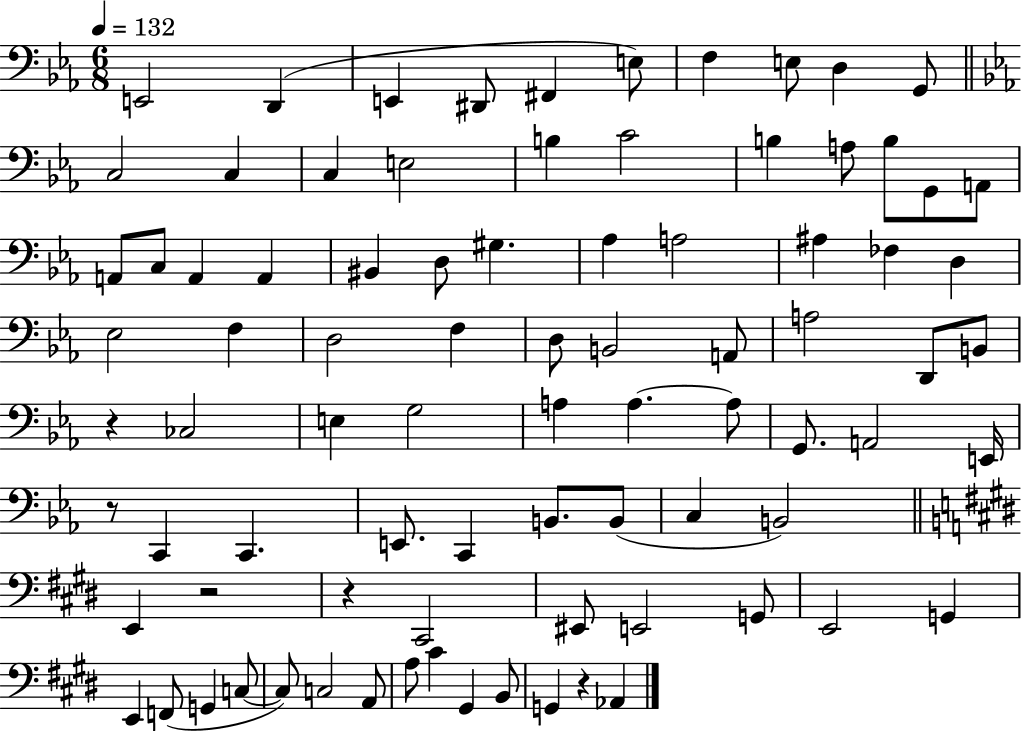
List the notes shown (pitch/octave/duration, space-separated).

E2/h D2/q E2/q D#2/e F#2/q E3/e F3/q E3/e D3/q G2/e C3/h C3/q C3/q E3/h B3/q C4/h B3/q A3/e B3/e G2/e A2/e A2/e C3/e A2/q A2/q B#2/q D3/e G#3/q. Ab3/q A3/h A#3/q Fb3/q D3/q Eb3/h F3/q D3/h F3/q D3/e B2/h A2/e A3/h D2/e B2/e R/q Cb3/h E3/q G3/h A3/q A3/q. A3/e G2/e. A2/h E2/s R/e C2/q C2/q. E2/e. C2/q B2/e. B2/e C3/q B2/h E2/q R/h R/q C#2/h E#2/e E2/h G2/e E2/h G2/q E2/q F2/e G2/q C3/e C3/e C3/h A2/e A3/e C#4/q G#2/q B2/e G2/q R/q Ab2/q